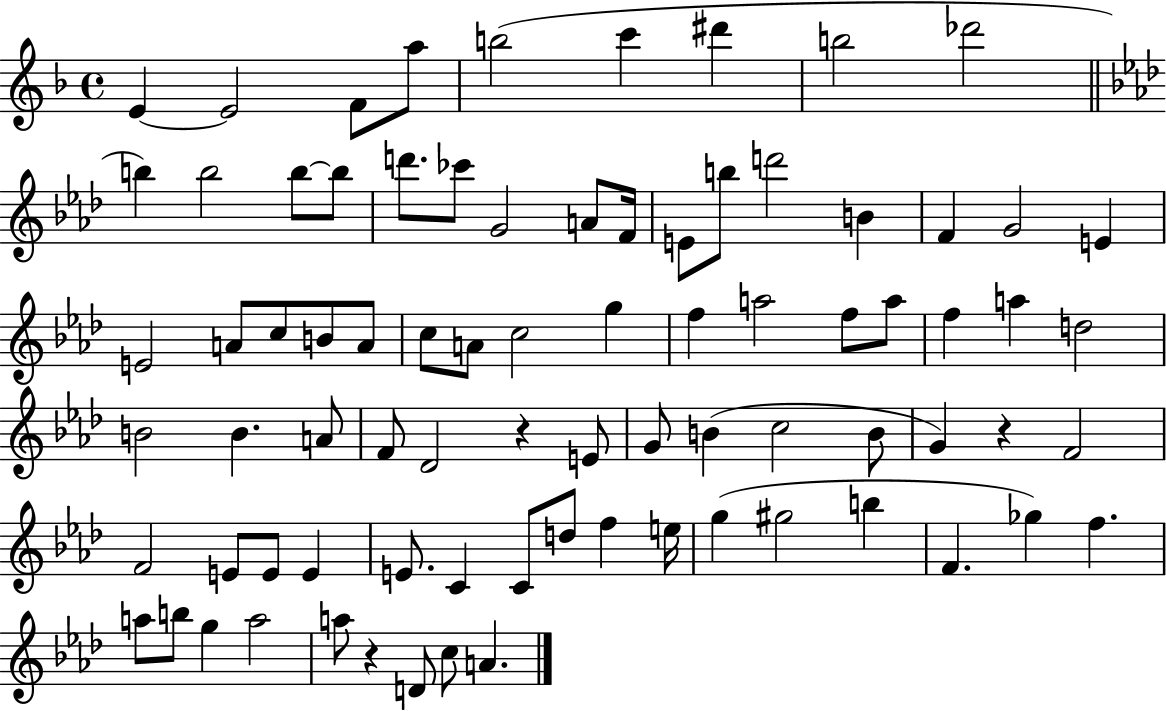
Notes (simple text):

E4/q E4/h F4/e A5/e B5/h C6/q D#6/q B5/h Db6/h B5/q B5/h B5/e B5/e D6/e. Cb6/e G4/h A4/e F4/s E4/e B5/e D6/h B4/q F4/q G4/h E4/q E4/h A4/e C5/e B4/e A4/e C5/e A4/e C5/h G5/q F5/q A5/h F5/e A5/e F5/q A5/q D5/h B4/h B4/q. A4/e F4/e Db4/h R/q E4/e G4/e B4/q C5/h B4/e G4/q R/q F4/h F4/h E4/e E4/e E4/q E4/e. C4/q C4/e D5/e F5/q E5/s G5/q G#5/h B5/q F4/q. Gb5/q F5/q. A5/e B5/e G5/q A5/h A5/e R/q D4/e C5/e A4/q.